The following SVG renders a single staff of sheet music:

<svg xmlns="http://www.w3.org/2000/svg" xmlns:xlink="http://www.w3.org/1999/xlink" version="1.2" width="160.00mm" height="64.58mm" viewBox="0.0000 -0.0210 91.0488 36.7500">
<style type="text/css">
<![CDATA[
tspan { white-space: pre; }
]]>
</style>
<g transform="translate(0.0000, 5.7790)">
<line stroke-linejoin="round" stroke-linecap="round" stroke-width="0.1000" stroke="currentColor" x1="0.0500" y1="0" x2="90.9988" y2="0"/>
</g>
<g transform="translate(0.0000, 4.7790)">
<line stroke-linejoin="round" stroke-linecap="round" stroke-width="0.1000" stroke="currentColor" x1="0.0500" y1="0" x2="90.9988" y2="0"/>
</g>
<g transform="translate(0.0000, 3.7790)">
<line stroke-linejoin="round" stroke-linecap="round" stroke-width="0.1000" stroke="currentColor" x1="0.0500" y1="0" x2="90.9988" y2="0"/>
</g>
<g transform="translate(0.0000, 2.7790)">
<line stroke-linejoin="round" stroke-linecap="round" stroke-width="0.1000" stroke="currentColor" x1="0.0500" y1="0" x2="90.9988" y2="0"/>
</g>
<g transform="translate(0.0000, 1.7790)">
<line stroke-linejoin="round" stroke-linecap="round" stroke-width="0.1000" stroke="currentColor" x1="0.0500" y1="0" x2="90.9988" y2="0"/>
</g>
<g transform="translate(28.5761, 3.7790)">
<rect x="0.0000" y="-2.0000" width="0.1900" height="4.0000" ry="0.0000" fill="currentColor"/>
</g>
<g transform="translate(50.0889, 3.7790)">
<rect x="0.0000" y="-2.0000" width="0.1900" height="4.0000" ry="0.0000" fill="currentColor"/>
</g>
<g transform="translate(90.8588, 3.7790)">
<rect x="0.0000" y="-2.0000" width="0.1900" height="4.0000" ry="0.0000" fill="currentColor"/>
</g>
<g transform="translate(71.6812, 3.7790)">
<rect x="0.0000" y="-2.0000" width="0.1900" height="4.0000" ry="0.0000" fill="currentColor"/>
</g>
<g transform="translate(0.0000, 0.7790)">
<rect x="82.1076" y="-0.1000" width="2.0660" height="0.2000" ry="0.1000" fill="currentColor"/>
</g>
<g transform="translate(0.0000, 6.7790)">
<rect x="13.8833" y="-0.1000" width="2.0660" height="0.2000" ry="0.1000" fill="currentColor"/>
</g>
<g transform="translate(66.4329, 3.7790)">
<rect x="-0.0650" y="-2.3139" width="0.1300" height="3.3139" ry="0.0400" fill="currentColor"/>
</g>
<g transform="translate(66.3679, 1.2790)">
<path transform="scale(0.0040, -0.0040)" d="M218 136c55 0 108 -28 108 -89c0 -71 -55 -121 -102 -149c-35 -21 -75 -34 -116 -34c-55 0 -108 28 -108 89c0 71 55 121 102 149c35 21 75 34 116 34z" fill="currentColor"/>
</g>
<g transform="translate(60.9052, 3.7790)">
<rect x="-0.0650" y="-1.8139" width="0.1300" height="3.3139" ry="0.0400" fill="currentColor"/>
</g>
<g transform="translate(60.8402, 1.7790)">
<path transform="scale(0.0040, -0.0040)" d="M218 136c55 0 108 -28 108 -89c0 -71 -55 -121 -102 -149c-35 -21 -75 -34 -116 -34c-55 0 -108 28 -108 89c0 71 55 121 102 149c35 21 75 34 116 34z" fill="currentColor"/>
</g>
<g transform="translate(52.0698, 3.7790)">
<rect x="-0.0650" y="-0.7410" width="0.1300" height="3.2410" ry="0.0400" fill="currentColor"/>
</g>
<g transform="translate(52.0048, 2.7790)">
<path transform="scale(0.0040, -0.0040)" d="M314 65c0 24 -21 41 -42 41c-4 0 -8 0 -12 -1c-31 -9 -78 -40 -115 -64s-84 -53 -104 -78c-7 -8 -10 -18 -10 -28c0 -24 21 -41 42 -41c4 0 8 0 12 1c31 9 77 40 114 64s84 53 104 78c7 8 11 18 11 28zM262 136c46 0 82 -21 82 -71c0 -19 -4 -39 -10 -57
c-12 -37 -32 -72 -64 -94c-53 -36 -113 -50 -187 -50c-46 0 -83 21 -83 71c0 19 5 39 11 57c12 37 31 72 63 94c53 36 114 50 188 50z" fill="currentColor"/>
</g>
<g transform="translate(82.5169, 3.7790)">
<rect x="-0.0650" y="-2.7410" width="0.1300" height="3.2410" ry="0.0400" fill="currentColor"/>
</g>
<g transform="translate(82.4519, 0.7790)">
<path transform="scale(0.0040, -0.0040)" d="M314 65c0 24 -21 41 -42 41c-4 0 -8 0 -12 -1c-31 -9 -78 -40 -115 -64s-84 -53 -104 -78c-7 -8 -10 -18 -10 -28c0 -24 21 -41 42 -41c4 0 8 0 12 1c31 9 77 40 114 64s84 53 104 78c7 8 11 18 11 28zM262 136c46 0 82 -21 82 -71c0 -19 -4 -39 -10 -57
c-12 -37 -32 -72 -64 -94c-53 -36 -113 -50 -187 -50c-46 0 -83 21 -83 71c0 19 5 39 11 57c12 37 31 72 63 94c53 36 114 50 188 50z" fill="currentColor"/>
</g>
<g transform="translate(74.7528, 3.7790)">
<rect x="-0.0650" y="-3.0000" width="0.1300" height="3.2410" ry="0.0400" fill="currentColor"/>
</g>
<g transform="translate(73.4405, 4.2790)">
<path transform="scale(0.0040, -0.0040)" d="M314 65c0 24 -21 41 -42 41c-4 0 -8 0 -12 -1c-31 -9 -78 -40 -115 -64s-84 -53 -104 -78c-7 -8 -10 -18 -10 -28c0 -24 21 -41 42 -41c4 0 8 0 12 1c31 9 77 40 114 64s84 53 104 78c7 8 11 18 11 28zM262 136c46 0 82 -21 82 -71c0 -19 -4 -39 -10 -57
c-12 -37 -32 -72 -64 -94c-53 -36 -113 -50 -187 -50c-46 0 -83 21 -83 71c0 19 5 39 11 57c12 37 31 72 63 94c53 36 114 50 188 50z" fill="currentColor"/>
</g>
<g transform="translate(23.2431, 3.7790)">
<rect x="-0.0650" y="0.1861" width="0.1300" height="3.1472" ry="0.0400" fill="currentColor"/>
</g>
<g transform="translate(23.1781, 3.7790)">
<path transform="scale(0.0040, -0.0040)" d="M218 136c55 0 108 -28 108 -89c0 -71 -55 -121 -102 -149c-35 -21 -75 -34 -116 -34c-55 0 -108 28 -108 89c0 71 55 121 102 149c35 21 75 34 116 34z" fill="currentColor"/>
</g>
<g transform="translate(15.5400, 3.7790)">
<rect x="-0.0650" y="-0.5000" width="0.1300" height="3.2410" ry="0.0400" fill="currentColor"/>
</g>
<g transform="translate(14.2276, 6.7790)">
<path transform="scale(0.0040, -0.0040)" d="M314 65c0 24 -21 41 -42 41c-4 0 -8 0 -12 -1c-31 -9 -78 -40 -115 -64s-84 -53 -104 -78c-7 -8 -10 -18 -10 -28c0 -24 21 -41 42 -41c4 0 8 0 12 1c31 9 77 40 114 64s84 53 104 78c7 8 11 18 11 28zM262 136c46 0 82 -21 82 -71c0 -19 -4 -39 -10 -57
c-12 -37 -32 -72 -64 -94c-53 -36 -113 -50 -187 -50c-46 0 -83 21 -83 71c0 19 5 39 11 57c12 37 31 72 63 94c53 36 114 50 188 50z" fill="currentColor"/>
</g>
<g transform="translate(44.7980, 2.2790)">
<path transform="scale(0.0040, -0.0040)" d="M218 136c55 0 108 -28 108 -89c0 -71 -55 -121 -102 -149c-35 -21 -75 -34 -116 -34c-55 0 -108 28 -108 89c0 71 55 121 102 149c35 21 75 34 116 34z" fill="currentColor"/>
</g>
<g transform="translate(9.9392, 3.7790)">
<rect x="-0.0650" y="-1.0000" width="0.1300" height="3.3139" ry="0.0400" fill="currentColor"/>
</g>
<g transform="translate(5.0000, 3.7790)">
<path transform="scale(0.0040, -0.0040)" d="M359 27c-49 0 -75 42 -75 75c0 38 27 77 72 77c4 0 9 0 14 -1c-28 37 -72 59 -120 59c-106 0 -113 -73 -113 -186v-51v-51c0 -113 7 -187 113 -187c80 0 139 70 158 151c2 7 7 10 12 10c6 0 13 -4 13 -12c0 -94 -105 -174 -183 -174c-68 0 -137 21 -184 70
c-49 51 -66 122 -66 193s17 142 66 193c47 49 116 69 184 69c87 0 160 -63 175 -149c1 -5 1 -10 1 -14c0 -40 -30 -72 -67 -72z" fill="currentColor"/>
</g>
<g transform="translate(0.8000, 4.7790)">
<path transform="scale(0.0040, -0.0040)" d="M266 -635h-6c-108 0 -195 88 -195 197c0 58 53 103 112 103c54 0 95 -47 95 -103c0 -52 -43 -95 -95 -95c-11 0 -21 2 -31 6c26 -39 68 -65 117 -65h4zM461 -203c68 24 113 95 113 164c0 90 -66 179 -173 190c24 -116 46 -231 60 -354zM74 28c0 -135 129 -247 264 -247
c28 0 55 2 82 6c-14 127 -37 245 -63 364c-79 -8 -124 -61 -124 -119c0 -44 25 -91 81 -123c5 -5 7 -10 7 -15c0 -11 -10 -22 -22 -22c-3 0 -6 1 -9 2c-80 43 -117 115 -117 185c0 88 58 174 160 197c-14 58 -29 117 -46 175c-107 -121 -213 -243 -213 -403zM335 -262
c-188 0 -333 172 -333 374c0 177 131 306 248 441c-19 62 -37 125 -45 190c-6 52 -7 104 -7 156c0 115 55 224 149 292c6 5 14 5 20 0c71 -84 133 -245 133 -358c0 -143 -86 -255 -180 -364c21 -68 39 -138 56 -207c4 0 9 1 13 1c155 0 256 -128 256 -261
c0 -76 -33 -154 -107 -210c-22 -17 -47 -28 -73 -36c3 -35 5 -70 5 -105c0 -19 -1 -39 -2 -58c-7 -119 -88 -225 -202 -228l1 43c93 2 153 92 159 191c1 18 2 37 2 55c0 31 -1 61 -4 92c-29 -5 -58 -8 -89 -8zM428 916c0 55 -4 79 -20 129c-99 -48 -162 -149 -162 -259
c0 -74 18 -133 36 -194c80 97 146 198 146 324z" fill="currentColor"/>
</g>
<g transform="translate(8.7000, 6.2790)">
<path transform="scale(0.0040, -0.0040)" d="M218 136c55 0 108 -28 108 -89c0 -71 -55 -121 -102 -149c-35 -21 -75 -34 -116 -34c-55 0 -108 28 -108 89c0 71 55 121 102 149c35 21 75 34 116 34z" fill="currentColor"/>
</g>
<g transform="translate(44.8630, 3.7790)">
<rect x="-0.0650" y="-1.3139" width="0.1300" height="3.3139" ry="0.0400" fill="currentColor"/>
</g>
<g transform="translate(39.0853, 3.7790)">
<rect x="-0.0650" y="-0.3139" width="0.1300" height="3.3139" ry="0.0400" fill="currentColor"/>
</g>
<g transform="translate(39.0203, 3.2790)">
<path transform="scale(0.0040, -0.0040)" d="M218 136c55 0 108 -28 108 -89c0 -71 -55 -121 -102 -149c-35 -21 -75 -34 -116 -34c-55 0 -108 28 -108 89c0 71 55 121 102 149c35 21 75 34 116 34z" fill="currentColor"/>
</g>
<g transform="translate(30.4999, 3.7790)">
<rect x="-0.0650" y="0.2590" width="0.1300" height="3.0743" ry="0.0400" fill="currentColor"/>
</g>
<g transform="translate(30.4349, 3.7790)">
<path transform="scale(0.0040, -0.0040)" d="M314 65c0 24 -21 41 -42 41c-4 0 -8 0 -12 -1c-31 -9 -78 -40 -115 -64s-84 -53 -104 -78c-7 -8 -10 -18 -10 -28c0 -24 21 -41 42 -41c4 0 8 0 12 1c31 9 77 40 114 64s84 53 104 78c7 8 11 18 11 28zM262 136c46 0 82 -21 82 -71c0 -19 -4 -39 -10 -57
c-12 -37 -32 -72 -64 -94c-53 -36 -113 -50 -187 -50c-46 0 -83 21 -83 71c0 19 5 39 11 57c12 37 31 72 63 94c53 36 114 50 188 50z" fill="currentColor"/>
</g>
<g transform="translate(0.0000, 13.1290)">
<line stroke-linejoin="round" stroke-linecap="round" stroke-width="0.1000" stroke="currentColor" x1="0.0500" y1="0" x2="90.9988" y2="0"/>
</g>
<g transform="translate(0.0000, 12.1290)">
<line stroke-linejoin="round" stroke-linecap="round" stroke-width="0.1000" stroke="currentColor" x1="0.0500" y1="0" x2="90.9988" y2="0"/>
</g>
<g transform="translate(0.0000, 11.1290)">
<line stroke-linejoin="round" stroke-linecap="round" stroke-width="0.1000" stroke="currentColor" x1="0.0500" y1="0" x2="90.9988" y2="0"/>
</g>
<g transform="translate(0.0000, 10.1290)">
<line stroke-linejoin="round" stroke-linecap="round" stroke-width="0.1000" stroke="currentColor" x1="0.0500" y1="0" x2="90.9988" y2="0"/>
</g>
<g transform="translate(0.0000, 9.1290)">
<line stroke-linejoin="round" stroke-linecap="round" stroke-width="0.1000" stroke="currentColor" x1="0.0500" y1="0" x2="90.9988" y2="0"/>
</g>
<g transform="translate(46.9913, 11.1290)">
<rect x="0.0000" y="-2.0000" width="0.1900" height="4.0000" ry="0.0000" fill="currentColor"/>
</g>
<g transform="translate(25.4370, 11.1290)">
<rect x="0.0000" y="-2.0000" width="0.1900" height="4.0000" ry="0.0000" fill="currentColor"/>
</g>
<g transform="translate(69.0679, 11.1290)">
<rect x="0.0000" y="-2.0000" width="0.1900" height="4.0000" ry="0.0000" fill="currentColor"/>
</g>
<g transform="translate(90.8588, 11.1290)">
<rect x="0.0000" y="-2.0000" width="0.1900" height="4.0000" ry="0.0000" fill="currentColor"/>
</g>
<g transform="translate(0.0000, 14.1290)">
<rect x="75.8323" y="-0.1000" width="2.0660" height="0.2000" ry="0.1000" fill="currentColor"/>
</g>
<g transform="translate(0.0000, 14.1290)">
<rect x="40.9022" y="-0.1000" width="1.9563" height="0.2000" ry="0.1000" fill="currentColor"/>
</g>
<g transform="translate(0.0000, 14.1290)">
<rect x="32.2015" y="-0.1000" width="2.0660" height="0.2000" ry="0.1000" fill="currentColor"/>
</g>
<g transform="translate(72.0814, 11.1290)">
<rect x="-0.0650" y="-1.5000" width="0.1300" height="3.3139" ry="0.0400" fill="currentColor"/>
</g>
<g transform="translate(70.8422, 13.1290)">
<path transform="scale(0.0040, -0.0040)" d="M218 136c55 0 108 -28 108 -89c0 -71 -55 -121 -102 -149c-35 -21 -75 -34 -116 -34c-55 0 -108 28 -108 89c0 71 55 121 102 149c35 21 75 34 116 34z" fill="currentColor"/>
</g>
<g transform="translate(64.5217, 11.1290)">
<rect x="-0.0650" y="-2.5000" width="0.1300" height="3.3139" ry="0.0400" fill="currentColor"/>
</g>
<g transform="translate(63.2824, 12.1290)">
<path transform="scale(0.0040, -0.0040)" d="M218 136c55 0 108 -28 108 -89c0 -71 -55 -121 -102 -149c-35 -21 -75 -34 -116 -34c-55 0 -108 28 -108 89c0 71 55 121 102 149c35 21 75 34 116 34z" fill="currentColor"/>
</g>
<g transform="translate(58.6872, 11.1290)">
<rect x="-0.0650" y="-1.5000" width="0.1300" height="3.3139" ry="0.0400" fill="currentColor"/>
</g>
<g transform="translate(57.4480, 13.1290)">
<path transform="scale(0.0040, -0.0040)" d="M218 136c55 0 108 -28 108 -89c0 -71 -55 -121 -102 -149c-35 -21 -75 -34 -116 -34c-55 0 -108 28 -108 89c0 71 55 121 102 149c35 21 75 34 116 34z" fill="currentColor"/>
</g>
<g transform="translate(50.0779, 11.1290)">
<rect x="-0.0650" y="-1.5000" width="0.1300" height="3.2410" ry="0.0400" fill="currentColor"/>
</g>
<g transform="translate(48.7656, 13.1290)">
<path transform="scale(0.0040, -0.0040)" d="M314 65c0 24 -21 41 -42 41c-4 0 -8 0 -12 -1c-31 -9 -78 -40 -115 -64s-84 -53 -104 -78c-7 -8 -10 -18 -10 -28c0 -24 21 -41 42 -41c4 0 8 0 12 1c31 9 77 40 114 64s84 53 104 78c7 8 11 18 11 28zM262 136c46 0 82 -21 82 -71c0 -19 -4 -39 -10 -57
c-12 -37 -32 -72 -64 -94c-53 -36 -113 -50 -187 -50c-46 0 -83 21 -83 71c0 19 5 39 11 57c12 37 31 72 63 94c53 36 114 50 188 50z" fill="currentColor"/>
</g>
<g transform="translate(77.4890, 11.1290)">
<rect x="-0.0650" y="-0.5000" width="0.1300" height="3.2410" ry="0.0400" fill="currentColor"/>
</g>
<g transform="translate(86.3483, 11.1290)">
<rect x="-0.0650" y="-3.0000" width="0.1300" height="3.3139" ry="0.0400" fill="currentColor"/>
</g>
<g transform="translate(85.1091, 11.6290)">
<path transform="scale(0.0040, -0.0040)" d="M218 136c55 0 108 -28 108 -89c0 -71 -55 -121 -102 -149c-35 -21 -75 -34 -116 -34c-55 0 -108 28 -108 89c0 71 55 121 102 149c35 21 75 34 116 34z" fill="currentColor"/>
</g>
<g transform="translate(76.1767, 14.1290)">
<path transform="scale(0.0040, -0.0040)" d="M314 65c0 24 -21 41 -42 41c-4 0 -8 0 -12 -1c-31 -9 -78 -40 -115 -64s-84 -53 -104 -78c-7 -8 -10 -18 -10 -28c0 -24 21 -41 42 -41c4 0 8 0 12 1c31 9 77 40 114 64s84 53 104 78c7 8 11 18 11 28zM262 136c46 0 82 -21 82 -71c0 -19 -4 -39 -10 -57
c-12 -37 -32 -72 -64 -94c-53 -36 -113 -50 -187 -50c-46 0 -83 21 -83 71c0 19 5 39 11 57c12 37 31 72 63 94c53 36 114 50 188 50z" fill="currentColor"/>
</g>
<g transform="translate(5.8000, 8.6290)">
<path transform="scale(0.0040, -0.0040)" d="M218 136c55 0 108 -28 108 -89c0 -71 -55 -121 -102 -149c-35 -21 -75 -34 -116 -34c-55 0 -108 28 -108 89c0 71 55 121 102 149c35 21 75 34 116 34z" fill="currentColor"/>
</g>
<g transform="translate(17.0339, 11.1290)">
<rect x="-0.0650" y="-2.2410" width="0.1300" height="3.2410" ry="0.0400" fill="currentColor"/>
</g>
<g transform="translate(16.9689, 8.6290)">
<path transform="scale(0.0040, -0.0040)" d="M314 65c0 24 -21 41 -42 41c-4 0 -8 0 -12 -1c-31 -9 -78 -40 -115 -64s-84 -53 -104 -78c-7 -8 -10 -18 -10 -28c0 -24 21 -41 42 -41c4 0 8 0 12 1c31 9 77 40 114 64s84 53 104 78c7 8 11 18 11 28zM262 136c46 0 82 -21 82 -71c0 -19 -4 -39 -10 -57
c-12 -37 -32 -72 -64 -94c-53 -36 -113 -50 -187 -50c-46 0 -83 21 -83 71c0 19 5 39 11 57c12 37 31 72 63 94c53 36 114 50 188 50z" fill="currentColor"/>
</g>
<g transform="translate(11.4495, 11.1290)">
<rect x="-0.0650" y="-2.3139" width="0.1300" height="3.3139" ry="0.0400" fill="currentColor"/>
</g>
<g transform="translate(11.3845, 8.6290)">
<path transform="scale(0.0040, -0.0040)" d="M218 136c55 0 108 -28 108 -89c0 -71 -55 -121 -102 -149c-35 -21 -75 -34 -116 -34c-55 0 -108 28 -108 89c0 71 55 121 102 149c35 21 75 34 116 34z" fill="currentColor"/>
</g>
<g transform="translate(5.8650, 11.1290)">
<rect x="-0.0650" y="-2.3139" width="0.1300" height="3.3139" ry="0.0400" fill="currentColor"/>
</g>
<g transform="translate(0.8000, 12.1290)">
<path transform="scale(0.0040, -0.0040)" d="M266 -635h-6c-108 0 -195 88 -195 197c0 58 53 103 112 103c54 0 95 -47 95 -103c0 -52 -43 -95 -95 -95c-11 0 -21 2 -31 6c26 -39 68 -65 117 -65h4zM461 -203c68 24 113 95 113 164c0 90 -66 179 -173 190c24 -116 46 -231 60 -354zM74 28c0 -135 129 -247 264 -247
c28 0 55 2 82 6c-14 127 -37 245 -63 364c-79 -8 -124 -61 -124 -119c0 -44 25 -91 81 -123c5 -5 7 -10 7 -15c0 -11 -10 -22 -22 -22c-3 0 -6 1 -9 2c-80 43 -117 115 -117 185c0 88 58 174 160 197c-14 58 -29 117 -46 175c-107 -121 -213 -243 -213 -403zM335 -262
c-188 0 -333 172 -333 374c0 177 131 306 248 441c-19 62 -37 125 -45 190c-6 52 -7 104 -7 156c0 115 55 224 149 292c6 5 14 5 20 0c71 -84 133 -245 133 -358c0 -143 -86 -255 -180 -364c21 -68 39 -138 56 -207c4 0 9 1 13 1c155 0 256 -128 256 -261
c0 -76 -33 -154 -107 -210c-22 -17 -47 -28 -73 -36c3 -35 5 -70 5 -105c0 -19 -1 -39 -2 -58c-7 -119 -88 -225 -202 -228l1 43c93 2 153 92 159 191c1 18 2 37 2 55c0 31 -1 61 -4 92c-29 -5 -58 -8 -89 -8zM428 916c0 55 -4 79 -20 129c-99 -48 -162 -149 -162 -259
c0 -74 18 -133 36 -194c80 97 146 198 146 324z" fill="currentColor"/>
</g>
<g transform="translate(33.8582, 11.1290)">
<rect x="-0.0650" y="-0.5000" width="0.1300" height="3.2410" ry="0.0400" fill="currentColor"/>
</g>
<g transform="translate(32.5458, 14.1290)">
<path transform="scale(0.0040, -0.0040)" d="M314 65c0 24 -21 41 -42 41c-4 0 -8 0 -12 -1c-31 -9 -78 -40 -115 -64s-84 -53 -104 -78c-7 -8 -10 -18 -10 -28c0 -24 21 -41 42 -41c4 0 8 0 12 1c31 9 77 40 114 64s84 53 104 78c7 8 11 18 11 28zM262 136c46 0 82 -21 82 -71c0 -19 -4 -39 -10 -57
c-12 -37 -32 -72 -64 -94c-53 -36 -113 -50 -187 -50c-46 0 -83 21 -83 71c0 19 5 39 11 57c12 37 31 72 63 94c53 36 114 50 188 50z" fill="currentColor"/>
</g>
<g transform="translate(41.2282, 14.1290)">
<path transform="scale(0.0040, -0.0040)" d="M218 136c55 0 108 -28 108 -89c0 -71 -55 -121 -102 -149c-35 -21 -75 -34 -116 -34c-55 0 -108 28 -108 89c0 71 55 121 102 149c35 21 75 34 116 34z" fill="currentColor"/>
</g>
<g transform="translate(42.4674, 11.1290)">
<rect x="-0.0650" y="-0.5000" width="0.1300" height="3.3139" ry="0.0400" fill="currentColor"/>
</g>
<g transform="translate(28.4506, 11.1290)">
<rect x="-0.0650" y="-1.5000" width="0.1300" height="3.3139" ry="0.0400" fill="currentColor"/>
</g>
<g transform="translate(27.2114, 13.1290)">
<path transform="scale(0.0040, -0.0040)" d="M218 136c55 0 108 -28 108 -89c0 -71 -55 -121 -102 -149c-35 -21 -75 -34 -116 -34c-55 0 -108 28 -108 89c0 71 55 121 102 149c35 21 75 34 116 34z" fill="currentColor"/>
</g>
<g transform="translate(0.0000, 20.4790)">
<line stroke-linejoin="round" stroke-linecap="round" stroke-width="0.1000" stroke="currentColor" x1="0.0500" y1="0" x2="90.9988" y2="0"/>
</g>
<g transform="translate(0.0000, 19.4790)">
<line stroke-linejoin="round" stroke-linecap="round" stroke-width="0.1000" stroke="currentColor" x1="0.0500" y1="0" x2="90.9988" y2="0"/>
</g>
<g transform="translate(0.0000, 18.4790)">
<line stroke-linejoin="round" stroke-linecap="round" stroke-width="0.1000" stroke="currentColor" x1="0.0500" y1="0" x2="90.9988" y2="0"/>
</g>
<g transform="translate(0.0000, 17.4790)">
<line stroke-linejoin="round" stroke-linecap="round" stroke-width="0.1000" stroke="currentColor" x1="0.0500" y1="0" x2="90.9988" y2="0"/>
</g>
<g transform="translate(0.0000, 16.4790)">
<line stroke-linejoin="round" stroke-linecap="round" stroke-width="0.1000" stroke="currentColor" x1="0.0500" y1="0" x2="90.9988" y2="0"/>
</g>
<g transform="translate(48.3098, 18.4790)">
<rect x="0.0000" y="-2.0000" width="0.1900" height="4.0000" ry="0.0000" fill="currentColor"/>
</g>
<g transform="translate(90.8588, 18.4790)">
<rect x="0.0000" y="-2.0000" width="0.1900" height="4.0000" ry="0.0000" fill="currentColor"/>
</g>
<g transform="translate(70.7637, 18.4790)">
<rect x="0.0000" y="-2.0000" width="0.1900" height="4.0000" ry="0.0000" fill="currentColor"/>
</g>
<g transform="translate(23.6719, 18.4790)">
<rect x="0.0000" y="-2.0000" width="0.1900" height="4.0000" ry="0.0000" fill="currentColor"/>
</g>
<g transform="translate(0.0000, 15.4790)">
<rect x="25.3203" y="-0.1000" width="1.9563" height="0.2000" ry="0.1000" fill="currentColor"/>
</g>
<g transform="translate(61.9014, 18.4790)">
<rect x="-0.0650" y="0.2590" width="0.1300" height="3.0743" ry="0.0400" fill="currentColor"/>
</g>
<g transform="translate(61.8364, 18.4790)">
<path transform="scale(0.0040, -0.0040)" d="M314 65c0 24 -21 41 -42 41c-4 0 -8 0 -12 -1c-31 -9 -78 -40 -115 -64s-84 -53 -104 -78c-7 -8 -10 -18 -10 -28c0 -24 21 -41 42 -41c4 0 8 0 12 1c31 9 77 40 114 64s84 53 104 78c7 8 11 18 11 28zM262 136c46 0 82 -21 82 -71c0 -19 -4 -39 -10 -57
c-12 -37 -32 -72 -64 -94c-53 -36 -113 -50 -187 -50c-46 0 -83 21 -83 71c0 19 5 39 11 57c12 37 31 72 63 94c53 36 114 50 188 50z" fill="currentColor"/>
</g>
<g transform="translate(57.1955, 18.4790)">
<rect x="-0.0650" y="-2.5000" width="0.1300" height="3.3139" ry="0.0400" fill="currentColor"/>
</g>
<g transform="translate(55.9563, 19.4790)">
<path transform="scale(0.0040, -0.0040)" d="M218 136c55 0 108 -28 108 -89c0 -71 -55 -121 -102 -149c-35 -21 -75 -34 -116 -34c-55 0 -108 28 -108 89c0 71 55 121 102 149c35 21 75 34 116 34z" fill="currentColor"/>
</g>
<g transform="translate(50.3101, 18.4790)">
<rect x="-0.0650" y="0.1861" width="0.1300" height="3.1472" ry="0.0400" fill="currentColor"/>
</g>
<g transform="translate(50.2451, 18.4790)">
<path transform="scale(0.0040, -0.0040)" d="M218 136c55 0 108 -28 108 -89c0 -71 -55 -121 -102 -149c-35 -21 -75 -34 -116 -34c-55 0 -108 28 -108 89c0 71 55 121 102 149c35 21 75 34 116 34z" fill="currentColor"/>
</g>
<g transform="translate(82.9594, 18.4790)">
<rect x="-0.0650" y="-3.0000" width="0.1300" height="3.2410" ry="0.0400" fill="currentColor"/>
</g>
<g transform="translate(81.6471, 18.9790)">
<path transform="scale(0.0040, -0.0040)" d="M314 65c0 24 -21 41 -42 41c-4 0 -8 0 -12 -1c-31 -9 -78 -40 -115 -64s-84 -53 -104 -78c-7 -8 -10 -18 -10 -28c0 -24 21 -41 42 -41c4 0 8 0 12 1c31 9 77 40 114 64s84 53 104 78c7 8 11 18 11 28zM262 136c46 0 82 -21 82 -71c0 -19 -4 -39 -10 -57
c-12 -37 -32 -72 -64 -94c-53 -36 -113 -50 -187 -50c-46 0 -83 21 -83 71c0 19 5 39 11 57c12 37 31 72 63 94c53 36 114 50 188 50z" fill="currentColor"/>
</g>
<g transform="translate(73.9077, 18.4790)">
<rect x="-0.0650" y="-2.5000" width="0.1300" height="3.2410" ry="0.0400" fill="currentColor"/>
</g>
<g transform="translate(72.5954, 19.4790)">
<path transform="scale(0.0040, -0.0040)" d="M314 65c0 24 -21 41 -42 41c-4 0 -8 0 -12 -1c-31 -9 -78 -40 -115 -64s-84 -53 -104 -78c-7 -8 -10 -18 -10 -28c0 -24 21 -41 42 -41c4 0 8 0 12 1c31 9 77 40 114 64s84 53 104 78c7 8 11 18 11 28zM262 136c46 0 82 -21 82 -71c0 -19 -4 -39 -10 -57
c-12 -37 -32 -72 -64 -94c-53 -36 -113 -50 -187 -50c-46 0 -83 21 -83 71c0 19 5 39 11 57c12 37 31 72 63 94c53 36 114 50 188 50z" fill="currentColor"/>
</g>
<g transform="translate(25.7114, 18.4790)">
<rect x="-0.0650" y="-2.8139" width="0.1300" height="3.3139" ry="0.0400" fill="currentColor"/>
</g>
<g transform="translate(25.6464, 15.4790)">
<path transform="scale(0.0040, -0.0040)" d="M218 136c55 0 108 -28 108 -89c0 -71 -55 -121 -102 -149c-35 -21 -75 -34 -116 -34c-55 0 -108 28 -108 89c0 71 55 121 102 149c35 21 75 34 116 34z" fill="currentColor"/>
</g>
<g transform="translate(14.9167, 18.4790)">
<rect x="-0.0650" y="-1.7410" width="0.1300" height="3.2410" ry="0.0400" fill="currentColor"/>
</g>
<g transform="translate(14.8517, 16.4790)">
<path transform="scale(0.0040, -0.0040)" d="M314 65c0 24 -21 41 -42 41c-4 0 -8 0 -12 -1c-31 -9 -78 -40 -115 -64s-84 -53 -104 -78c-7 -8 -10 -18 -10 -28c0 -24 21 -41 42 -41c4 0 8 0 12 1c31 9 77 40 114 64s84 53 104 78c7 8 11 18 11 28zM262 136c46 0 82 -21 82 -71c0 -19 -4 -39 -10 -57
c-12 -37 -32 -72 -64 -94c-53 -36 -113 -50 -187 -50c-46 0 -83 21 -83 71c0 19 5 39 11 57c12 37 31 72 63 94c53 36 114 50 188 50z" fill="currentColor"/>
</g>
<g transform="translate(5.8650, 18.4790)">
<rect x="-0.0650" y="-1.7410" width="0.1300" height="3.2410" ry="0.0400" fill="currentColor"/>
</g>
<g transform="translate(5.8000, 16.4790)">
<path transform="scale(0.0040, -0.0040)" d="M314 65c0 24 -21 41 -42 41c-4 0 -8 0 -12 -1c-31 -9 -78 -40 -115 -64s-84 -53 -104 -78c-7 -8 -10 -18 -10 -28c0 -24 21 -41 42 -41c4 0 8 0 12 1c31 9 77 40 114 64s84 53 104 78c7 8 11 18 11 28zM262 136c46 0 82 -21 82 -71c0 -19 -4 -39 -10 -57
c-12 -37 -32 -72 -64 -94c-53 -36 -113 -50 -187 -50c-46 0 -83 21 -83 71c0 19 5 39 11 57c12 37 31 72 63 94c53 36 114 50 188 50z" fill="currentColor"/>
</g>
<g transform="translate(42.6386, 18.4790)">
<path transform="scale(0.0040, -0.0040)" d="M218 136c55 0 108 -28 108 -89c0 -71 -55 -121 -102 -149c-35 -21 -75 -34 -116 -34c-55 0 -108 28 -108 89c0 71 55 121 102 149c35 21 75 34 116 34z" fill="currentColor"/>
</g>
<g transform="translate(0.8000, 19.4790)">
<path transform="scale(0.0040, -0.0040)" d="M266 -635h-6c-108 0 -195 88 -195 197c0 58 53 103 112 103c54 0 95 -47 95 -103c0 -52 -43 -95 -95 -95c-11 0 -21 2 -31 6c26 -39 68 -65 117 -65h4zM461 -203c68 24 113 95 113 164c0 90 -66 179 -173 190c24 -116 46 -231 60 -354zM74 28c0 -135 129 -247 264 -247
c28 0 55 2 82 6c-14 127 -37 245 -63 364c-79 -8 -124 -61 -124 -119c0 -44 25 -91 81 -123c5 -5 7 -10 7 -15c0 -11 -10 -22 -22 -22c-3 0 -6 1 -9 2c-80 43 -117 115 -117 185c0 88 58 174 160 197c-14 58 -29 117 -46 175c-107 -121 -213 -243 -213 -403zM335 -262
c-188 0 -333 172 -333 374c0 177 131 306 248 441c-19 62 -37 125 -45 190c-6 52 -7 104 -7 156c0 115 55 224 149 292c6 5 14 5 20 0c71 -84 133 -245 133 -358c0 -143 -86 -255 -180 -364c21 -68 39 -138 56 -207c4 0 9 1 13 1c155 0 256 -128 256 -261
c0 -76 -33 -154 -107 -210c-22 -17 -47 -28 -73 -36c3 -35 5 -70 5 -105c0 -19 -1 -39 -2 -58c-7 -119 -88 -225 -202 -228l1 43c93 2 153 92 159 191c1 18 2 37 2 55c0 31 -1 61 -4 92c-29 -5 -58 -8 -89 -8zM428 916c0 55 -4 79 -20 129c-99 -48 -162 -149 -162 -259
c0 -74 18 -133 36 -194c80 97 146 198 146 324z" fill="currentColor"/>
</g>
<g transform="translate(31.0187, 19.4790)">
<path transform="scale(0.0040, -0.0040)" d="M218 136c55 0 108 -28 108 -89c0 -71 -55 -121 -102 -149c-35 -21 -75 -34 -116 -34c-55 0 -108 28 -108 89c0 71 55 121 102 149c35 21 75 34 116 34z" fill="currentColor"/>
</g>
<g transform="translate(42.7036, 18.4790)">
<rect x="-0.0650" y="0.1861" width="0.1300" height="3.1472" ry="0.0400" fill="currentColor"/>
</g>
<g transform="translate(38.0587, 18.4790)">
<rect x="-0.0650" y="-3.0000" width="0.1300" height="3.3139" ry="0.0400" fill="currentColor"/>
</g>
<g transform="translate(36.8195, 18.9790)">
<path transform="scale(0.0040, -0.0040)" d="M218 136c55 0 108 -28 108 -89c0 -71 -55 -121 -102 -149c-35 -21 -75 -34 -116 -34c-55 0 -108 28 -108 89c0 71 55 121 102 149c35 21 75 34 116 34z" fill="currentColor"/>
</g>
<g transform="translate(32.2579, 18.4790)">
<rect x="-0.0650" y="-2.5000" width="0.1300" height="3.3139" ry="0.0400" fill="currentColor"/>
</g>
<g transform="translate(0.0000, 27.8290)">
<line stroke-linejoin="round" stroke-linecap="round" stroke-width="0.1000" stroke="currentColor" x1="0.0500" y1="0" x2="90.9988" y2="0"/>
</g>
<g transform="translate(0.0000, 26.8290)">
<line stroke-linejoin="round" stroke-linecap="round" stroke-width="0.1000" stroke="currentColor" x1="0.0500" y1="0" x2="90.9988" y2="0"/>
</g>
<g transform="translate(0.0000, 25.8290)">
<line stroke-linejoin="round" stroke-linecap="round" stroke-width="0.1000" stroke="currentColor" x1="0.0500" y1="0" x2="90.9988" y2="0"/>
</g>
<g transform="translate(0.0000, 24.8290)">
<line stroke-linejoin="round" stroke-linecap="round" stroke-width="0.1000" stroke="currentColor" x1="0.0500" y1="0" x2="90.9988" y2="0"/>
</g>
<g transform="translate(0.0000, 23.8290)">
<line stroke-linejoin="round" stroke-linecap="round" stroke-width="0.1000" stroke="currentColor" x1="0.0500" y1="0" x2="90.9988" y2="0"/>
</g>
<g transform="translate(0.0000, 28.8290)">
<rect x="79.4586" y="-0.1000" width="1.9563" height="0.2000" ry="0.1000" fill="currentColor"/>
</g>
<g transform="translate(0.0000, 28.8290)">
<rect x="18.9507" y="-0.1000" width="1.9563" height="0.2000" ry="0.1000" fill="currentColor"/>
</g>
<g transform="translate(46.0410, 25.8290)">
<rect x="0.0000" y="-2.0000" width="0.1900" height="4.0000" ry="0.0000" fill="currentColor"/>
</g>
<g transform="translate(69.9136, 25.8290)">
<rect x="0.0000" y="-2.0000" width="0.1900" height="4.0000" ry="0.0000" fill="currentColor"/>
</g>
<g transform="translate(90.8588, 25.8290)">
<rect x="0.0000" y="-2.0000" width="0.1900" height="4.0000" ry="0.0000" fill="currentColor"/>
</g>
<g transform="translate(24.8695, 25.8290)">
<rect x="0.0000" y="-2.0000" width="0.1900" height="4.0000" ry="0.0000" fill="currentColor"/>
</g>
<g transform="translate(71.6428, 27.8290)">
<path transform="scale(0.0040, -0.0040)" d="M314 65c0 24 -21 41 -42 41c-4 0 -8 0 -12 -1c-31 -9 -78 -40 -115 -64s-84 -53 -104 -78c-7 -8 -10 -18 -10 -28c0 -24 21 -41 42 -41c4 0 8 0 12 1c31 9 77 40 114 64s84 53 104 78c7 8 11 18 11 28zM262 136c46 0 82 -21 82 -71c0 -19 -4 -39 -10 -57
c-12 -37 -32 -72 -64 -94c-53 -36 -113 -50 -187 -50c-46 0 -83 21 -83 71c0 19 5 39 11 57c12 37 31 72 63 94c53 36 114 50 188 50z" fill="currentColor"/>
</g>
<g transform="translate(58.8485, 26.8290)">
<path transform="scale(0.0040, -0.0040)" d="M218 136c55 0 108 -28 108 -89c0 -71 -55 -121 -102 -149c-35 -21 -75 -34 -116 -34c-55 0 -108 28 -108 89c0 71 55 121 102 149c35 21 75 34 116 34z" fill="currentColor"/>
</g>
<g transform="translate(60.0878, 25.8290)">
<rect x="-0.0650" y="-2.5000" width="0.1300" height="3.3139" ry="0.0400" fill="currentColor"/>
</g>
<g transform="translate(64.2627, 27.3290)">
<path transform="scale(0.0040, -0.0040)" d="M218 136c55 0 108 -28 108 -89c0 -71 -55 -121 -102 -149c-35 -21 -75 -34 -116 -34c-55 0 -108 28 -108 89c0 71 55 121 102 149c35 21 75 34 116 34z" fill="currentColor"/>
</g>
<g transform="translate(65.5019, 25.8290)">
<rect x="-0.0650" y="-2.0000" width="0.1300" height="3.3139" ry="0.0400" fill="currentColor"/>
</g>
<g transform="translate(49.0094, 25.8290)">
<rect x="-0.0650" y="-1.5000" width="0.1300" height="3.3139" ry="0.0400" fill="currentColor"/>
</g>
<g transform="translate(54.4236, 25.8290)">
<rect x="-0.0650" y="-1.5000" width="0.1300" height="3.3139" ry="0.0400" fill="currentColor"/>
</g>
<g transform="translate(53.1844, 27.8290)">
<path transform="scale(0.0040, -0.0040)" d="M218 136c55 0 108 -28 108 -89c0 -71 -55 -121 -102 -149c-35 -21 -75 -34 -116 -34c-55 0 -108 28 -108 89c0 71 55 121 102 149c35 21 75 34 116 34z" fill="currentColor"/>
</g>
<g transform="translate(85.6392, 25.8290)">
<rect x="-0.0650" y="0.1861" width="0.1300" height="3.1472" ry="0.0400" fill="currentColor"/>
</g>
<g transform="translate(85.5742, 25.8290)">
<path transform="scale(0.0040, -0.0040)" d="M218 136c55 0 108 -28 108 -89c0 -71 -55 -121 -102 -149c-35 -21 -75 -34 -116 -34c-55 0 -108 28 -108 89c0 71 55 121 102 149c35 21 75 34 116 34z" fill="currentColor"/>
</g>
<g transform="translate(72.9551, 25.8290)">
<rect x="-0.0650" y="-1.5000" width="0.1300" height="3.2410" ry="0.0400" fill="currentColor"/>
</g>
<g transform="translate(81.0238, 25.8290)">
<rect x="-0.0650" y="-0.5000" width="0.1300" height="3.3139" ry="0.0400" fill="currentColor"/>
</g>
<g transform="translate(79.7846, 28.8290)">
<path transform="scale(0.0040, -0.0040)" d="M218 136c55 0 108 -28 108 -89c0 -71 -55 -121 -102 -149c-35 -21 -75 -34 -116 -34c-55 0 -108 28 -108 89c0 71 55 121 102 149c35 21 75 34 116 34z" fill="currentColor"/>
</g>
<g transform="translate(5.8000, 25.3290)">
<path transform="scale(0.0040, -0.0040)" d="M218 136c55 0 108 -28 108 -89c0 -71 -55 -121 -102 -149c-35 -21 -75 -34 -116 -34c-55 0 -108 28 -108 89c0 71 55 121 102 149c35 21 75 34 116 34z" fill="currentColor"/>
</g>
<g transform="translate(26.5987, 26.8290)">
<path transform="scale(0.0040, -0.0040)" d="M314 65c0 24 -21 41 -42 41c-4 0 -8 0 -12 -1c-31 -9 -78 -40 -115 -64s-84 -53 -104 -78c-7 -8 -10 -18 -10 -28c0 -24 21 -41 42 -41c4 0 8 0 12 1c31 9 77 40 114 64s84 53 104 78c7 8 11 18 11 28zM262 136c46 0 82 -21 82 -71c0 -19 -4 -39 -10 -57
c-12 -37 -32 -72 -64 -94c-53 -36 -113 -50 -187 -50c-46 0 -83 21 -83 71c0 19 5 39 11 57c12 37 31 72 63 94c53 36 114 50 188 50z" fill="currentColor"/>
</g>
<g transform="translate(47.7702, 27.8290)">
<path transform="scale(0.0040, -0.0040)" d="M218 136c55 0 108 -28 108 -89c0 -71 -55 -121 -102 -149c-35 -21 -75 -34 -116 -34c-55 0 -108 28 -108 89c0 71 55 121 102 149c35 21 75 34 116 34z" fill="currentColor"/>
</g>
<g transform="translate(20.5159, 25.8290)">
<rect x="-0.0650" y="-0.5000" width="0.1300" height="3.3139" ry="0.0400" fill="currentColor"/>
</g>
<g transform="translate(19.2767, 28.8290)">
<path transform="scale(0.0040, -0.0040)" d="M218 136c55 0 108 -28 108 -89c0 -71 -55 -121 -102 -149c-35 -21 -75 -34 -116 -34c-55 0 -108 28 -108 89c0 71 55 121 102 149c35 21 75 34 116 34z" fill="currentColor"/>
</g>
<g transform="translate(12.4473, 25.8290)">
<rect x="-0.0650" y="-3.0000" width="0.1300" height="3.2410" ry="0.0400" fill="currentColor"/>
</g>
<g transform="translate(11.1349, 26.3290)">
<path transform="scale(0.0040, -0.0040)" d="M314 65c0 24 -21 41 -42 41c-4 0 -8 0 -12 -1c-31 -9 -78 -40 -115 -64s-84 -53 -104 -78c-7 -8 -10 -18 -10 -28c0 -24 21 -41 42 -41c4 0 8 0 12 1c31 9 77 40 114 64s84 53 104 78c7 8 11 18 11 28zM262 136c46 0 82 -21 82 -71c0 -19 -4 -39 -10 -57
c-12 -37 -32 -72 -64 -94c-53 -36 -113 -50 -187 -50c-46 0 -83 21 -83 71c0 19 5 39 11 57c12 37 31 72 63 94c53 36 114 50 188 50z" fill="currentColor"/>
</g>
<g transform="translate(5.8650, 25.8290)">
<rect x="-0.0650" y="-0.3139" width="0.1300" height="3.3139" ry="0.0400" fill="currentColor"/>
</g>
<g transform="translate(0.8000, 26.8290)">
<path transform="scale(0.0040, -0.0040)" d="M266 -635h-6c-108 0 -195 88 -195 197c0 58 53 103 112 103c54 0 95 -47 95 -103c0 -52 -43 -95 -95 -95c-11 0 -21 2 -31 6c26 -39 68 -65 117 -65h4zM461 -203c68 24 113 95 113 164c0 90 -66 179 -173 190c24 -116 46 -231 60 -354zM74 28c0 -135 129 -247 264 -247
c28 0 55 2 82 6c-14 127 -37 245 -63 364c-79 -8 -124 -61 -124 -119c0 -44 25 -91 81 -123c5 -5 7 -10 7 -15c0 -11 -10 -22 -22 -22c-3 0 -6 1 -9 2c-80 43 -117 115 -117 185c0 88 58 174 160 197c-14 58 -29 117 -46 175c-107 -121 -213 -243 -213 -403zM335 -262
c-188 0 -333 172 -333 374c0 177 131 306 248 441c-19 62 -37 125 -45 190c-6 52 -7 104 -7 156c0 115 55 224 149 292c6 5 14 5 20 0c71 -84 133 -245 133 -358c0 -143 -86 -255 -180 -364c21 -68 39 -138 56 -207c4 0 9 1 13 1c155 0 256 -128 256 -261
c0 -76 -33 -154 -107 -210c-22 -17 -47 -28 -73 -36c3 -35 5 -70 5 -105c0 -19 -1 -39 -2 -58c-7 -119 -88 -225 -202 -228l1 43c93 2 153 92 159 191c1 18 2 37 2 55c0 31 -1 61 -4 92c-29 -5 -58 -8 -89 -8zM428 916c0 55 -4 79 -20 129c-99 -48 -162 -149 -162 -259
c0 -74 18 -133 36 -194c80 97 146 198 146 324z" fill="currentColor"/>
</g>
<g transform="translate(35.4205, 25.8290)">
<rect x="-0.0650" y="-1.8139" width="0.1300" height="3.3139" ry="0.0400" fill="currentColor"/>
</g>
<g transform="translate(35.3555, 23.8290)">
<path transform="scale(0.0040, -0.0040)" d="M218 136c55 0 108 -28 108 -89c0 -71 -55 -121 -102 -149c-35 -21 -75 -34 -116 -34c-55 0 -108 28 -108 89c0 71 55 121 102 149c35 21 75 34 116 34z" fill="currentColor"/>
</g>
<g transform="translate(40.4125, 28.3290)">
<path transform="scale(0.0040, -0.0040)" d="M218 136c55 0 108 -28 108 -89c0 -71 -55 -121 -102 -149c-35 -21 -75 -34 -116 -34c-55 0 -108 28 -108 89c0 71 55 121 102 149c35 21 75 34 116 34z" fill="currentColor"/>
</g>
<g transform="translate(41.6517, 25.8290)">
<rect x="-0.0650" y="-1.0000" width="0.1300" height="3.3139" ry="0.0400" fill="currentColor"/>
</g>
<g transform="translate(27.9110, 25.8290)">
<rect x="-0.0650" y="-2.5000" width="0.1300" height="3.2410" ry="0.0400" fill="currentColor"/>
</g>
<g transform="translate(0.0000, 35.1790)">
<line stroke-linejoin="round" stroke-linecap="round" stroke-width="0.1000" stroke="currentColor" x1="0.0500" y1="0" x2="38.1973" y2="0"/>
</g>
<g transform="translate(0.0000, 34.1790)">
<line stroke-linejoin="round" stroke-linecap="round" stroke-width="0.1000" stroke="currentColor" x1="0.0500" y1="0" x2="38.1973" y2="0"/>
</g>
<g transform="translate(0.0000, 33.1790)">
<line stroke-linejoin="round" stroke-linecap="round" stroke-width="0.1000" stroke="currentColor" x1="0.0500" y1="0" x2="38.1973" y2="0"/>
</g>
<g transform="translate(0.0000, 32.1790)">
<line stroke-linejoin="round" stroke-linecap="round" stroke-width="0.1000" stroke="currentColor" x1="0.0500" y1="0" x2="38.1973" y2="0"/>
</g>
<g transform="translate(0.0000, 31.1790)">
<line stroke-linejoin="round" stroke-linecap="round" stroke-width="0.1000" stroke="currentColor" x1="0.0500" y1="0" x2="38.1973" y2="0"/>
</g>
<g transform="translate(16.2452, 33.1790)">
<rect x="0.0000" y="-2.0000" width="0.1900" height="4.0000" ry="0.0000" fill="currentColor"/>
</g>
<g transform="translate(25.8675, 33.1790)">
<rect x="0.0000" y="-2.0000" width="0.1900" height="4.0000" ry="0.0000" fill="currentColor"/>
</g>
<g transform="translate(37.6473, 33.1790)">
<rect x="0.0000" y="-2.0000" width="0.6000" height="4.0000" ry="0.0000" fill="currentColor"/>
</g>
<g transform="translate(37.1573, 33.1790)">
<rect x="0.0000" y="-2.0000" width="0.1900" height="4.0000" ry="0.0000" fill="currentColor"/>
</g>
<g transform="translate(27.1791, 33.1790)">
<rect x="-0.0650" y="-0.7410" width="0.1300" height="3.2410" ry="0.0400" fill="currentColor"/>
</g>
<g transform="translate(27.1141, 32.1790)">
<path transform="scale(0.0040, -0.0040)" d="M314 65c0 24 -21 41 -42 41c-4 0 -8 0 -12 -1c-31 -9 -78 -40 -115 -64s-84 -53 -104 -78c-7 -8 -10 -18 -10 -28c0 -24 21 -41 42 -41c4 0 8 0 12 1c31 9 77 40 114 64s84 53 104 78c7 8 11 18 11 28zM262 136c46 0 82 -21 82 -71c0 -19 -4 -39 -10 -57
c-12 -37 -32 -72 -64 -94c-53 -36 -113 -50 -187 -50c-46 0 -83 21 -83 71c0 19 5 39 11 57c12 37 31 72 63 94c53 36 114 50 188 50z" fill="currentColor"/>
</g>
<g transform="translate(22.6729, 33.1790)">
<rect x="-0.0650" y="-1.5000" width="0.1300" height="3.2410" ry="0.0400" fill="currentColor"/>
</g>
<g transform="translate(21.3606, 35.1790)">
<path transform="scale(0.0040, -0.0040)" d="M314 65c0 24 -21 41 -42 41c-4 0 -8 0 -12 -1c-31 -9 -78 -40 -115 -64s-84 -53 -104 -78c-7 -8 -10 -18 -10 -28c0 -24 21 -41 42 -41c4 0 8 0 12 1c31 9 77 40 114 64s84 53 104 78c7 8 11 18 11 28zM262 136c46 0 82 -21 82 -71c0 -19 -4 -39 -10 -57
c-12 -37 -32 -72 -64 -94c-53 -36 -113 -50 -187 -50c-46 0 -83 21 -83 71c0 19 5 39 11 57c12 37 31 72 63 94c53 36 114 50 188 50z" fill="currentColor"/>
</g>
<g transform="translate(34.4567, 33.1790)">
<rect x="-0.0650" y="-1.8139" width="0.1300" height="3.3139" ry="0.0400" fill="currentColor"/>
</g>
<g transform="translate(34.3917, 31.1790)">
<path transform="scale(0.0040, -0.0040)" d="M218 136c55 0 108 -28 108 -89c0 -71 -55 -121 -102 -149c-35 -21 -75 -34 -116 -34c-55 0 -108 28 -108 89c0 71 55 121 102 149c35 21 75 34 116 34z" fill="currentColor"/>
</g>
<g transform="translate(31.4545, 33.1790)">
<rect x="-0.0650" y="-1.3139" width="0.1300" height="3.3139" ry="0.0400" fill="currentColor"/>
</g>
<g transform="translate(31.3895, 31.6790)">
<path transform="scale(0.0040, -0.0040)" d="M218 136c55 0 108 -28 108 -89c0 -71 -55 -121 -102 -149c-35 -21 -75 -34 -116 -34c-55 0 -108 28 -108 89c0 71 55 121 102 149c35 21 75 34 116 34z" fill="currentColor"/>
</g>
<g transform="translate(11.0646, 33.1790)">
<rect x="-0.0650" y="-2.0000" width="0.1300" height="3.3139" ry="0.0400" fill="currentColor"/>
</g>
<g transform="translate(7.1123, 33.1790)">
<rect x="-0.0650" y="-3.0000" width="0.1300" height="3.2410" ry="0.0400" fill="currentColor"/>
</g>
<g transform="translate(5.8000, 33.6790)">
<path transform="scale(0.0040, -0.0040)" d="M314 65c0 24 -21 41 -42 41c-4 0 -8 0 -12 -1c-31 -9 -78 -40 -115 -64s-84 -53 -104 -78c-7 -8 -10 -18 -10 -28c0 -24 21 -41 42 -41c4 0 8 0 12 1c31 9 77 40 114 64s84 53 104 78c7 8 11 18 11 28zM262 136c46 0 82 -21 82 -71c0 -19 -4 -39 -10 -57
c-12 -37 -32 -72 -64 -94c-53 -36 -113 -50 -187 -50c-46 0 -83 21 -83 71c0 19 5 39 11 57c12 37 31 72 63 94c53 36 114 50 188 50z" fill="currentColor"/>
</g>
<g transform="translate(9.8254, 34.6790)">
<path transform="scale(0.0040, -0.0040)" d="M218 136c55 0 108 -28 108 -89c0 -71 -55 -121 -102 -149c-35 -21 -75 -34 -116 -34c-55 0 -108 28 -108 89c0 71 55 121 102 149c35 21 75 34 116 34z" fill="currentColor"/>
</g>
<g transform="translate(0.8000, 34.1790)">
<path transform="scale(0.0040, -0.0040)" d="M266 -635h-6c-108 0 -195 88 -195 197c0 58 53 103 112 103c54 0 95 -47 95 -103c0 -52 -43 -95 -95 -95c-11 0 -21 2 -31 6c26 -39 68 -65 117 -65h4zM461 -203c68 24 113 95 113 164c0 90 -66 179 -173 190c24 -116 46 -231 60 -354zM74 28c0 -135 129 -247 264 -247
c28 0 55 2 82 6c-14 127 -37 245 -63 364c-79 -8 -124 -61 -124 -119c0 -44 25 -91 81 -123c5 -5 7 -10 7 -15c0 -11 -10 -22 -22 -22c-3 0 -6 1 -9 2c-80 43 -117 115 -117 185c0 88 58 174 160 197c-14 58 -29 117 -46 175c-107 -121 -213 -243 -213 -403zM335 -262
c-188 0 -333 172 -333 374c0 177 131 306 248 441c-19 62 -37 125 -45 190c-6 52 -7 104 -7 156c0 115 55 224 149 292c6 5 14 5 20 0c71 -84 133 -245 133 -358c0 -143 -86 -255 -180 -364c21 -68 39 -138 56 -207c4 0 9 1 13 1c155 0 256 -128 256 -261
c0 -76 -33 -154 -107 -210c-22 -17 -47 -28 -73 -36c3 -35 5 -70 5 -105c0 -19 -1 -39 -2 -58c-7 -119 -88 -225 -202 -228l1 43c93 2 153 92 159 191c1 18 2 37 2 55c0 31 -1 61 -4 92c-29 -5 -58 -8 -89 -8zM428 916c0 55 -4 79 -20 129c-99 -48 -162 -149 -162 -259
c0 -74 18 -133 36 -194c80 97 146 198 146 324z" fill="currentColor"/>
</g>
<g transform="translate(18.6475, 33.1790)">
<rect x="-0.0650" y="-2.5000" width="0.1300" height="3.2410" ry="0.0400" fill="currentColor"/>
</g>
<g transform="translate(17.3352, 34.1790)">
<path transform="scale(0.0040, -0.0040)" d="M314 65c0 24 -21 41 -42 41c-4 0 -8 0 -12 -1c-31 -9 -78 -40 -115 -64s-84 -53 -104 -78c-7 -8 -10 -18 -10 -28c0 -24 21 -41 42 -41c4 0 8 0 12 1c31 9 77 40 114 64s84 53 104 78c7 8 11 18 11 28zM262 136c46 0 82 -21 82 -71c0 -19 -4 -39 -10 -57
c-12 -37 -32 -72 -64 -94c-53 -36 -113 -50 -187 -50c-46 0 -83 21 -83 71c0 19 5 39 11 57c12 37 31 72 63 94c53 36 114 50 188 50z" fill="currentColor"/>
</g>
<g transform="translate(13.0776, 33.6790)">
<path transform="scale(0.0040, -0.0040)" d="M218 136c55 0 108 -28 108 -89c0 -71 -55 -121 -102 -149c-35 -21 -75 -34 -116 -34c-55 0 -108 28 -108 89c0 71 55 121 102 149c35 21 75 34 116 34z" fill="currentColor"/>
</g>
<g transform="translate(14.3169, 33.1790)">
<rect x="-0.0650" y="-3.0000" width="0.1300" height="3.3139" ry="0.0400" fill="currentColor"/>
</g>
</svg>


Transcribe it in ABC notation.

X:1
T:
M:C
L:1/8
K:C
D2 C4 B2 | B4 c2 e2 | d4 f2 g2 | A4 a4 |
g2 g2 g4 | E2 C4 C2 | E4 E2 G2 | E2 C4 A2 |
f4 f4 | a2 G2 A2 B2 | B2 G2 B4 | G4 A4 |
c2 A4 C2 | G4 f2 D2 | E2 E2 G2 F2 | E4 C2 B2 |
A4 F2 A2 | G4 E4 | d4 e2 f2 |]